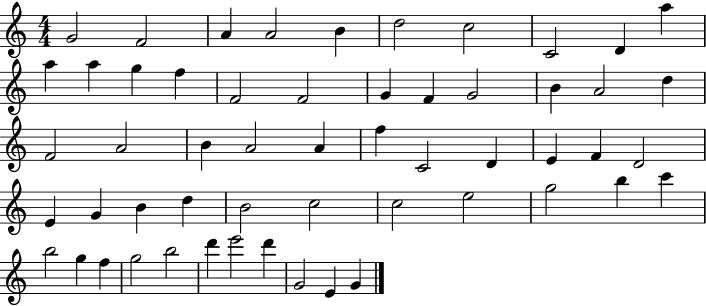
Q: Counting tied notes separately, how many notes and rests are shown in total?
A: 55